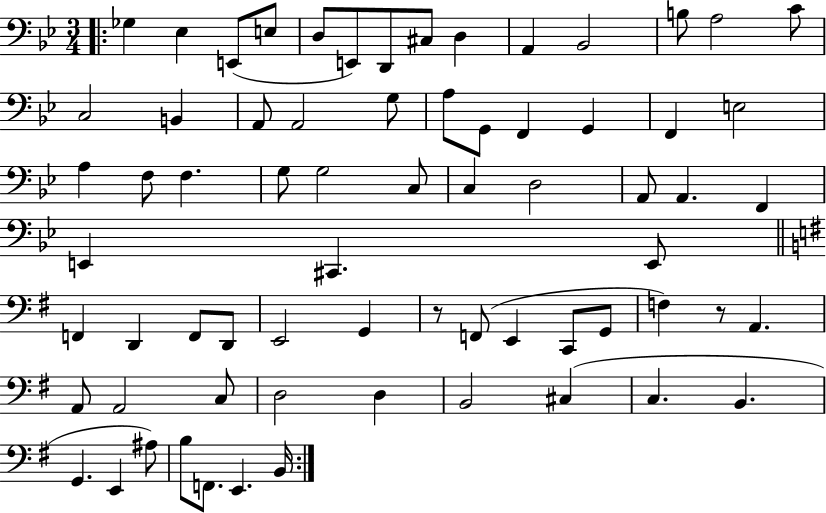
{
  \clef bass
  \numericTimeSignature
  \time 3/4
  \key bes \major
  \repeat volta 2 { \bar ".|:" ges4 ees4 e,8( e8 | d8 e,8) d,8 cis8 d4 | a,4 bes,2 | b8 a2 c'8 | \break c2 b,4 | a,8 a,2 g8 | a8 g,8 f,4 g,4 | f,4 e2 | \break a4 f8 f4. | g8 g2 c8 | c4 d2 | a,8 a,4. f,4 | \break e,4 cis,4. e,8 | \bar "||" \break \key g \major f,4 d,4 f,8 d,8 | e,2 g,4 | r8 f,8( e,4 c,8 g,8 | f4) r8 a,4. | \break a,8 a,2 c8 | d2 d4 | b,2 cis4( | c4. b,4. | \break g,4. e,4 ais8) | b8 f,8. e,4. b,16 | }
}